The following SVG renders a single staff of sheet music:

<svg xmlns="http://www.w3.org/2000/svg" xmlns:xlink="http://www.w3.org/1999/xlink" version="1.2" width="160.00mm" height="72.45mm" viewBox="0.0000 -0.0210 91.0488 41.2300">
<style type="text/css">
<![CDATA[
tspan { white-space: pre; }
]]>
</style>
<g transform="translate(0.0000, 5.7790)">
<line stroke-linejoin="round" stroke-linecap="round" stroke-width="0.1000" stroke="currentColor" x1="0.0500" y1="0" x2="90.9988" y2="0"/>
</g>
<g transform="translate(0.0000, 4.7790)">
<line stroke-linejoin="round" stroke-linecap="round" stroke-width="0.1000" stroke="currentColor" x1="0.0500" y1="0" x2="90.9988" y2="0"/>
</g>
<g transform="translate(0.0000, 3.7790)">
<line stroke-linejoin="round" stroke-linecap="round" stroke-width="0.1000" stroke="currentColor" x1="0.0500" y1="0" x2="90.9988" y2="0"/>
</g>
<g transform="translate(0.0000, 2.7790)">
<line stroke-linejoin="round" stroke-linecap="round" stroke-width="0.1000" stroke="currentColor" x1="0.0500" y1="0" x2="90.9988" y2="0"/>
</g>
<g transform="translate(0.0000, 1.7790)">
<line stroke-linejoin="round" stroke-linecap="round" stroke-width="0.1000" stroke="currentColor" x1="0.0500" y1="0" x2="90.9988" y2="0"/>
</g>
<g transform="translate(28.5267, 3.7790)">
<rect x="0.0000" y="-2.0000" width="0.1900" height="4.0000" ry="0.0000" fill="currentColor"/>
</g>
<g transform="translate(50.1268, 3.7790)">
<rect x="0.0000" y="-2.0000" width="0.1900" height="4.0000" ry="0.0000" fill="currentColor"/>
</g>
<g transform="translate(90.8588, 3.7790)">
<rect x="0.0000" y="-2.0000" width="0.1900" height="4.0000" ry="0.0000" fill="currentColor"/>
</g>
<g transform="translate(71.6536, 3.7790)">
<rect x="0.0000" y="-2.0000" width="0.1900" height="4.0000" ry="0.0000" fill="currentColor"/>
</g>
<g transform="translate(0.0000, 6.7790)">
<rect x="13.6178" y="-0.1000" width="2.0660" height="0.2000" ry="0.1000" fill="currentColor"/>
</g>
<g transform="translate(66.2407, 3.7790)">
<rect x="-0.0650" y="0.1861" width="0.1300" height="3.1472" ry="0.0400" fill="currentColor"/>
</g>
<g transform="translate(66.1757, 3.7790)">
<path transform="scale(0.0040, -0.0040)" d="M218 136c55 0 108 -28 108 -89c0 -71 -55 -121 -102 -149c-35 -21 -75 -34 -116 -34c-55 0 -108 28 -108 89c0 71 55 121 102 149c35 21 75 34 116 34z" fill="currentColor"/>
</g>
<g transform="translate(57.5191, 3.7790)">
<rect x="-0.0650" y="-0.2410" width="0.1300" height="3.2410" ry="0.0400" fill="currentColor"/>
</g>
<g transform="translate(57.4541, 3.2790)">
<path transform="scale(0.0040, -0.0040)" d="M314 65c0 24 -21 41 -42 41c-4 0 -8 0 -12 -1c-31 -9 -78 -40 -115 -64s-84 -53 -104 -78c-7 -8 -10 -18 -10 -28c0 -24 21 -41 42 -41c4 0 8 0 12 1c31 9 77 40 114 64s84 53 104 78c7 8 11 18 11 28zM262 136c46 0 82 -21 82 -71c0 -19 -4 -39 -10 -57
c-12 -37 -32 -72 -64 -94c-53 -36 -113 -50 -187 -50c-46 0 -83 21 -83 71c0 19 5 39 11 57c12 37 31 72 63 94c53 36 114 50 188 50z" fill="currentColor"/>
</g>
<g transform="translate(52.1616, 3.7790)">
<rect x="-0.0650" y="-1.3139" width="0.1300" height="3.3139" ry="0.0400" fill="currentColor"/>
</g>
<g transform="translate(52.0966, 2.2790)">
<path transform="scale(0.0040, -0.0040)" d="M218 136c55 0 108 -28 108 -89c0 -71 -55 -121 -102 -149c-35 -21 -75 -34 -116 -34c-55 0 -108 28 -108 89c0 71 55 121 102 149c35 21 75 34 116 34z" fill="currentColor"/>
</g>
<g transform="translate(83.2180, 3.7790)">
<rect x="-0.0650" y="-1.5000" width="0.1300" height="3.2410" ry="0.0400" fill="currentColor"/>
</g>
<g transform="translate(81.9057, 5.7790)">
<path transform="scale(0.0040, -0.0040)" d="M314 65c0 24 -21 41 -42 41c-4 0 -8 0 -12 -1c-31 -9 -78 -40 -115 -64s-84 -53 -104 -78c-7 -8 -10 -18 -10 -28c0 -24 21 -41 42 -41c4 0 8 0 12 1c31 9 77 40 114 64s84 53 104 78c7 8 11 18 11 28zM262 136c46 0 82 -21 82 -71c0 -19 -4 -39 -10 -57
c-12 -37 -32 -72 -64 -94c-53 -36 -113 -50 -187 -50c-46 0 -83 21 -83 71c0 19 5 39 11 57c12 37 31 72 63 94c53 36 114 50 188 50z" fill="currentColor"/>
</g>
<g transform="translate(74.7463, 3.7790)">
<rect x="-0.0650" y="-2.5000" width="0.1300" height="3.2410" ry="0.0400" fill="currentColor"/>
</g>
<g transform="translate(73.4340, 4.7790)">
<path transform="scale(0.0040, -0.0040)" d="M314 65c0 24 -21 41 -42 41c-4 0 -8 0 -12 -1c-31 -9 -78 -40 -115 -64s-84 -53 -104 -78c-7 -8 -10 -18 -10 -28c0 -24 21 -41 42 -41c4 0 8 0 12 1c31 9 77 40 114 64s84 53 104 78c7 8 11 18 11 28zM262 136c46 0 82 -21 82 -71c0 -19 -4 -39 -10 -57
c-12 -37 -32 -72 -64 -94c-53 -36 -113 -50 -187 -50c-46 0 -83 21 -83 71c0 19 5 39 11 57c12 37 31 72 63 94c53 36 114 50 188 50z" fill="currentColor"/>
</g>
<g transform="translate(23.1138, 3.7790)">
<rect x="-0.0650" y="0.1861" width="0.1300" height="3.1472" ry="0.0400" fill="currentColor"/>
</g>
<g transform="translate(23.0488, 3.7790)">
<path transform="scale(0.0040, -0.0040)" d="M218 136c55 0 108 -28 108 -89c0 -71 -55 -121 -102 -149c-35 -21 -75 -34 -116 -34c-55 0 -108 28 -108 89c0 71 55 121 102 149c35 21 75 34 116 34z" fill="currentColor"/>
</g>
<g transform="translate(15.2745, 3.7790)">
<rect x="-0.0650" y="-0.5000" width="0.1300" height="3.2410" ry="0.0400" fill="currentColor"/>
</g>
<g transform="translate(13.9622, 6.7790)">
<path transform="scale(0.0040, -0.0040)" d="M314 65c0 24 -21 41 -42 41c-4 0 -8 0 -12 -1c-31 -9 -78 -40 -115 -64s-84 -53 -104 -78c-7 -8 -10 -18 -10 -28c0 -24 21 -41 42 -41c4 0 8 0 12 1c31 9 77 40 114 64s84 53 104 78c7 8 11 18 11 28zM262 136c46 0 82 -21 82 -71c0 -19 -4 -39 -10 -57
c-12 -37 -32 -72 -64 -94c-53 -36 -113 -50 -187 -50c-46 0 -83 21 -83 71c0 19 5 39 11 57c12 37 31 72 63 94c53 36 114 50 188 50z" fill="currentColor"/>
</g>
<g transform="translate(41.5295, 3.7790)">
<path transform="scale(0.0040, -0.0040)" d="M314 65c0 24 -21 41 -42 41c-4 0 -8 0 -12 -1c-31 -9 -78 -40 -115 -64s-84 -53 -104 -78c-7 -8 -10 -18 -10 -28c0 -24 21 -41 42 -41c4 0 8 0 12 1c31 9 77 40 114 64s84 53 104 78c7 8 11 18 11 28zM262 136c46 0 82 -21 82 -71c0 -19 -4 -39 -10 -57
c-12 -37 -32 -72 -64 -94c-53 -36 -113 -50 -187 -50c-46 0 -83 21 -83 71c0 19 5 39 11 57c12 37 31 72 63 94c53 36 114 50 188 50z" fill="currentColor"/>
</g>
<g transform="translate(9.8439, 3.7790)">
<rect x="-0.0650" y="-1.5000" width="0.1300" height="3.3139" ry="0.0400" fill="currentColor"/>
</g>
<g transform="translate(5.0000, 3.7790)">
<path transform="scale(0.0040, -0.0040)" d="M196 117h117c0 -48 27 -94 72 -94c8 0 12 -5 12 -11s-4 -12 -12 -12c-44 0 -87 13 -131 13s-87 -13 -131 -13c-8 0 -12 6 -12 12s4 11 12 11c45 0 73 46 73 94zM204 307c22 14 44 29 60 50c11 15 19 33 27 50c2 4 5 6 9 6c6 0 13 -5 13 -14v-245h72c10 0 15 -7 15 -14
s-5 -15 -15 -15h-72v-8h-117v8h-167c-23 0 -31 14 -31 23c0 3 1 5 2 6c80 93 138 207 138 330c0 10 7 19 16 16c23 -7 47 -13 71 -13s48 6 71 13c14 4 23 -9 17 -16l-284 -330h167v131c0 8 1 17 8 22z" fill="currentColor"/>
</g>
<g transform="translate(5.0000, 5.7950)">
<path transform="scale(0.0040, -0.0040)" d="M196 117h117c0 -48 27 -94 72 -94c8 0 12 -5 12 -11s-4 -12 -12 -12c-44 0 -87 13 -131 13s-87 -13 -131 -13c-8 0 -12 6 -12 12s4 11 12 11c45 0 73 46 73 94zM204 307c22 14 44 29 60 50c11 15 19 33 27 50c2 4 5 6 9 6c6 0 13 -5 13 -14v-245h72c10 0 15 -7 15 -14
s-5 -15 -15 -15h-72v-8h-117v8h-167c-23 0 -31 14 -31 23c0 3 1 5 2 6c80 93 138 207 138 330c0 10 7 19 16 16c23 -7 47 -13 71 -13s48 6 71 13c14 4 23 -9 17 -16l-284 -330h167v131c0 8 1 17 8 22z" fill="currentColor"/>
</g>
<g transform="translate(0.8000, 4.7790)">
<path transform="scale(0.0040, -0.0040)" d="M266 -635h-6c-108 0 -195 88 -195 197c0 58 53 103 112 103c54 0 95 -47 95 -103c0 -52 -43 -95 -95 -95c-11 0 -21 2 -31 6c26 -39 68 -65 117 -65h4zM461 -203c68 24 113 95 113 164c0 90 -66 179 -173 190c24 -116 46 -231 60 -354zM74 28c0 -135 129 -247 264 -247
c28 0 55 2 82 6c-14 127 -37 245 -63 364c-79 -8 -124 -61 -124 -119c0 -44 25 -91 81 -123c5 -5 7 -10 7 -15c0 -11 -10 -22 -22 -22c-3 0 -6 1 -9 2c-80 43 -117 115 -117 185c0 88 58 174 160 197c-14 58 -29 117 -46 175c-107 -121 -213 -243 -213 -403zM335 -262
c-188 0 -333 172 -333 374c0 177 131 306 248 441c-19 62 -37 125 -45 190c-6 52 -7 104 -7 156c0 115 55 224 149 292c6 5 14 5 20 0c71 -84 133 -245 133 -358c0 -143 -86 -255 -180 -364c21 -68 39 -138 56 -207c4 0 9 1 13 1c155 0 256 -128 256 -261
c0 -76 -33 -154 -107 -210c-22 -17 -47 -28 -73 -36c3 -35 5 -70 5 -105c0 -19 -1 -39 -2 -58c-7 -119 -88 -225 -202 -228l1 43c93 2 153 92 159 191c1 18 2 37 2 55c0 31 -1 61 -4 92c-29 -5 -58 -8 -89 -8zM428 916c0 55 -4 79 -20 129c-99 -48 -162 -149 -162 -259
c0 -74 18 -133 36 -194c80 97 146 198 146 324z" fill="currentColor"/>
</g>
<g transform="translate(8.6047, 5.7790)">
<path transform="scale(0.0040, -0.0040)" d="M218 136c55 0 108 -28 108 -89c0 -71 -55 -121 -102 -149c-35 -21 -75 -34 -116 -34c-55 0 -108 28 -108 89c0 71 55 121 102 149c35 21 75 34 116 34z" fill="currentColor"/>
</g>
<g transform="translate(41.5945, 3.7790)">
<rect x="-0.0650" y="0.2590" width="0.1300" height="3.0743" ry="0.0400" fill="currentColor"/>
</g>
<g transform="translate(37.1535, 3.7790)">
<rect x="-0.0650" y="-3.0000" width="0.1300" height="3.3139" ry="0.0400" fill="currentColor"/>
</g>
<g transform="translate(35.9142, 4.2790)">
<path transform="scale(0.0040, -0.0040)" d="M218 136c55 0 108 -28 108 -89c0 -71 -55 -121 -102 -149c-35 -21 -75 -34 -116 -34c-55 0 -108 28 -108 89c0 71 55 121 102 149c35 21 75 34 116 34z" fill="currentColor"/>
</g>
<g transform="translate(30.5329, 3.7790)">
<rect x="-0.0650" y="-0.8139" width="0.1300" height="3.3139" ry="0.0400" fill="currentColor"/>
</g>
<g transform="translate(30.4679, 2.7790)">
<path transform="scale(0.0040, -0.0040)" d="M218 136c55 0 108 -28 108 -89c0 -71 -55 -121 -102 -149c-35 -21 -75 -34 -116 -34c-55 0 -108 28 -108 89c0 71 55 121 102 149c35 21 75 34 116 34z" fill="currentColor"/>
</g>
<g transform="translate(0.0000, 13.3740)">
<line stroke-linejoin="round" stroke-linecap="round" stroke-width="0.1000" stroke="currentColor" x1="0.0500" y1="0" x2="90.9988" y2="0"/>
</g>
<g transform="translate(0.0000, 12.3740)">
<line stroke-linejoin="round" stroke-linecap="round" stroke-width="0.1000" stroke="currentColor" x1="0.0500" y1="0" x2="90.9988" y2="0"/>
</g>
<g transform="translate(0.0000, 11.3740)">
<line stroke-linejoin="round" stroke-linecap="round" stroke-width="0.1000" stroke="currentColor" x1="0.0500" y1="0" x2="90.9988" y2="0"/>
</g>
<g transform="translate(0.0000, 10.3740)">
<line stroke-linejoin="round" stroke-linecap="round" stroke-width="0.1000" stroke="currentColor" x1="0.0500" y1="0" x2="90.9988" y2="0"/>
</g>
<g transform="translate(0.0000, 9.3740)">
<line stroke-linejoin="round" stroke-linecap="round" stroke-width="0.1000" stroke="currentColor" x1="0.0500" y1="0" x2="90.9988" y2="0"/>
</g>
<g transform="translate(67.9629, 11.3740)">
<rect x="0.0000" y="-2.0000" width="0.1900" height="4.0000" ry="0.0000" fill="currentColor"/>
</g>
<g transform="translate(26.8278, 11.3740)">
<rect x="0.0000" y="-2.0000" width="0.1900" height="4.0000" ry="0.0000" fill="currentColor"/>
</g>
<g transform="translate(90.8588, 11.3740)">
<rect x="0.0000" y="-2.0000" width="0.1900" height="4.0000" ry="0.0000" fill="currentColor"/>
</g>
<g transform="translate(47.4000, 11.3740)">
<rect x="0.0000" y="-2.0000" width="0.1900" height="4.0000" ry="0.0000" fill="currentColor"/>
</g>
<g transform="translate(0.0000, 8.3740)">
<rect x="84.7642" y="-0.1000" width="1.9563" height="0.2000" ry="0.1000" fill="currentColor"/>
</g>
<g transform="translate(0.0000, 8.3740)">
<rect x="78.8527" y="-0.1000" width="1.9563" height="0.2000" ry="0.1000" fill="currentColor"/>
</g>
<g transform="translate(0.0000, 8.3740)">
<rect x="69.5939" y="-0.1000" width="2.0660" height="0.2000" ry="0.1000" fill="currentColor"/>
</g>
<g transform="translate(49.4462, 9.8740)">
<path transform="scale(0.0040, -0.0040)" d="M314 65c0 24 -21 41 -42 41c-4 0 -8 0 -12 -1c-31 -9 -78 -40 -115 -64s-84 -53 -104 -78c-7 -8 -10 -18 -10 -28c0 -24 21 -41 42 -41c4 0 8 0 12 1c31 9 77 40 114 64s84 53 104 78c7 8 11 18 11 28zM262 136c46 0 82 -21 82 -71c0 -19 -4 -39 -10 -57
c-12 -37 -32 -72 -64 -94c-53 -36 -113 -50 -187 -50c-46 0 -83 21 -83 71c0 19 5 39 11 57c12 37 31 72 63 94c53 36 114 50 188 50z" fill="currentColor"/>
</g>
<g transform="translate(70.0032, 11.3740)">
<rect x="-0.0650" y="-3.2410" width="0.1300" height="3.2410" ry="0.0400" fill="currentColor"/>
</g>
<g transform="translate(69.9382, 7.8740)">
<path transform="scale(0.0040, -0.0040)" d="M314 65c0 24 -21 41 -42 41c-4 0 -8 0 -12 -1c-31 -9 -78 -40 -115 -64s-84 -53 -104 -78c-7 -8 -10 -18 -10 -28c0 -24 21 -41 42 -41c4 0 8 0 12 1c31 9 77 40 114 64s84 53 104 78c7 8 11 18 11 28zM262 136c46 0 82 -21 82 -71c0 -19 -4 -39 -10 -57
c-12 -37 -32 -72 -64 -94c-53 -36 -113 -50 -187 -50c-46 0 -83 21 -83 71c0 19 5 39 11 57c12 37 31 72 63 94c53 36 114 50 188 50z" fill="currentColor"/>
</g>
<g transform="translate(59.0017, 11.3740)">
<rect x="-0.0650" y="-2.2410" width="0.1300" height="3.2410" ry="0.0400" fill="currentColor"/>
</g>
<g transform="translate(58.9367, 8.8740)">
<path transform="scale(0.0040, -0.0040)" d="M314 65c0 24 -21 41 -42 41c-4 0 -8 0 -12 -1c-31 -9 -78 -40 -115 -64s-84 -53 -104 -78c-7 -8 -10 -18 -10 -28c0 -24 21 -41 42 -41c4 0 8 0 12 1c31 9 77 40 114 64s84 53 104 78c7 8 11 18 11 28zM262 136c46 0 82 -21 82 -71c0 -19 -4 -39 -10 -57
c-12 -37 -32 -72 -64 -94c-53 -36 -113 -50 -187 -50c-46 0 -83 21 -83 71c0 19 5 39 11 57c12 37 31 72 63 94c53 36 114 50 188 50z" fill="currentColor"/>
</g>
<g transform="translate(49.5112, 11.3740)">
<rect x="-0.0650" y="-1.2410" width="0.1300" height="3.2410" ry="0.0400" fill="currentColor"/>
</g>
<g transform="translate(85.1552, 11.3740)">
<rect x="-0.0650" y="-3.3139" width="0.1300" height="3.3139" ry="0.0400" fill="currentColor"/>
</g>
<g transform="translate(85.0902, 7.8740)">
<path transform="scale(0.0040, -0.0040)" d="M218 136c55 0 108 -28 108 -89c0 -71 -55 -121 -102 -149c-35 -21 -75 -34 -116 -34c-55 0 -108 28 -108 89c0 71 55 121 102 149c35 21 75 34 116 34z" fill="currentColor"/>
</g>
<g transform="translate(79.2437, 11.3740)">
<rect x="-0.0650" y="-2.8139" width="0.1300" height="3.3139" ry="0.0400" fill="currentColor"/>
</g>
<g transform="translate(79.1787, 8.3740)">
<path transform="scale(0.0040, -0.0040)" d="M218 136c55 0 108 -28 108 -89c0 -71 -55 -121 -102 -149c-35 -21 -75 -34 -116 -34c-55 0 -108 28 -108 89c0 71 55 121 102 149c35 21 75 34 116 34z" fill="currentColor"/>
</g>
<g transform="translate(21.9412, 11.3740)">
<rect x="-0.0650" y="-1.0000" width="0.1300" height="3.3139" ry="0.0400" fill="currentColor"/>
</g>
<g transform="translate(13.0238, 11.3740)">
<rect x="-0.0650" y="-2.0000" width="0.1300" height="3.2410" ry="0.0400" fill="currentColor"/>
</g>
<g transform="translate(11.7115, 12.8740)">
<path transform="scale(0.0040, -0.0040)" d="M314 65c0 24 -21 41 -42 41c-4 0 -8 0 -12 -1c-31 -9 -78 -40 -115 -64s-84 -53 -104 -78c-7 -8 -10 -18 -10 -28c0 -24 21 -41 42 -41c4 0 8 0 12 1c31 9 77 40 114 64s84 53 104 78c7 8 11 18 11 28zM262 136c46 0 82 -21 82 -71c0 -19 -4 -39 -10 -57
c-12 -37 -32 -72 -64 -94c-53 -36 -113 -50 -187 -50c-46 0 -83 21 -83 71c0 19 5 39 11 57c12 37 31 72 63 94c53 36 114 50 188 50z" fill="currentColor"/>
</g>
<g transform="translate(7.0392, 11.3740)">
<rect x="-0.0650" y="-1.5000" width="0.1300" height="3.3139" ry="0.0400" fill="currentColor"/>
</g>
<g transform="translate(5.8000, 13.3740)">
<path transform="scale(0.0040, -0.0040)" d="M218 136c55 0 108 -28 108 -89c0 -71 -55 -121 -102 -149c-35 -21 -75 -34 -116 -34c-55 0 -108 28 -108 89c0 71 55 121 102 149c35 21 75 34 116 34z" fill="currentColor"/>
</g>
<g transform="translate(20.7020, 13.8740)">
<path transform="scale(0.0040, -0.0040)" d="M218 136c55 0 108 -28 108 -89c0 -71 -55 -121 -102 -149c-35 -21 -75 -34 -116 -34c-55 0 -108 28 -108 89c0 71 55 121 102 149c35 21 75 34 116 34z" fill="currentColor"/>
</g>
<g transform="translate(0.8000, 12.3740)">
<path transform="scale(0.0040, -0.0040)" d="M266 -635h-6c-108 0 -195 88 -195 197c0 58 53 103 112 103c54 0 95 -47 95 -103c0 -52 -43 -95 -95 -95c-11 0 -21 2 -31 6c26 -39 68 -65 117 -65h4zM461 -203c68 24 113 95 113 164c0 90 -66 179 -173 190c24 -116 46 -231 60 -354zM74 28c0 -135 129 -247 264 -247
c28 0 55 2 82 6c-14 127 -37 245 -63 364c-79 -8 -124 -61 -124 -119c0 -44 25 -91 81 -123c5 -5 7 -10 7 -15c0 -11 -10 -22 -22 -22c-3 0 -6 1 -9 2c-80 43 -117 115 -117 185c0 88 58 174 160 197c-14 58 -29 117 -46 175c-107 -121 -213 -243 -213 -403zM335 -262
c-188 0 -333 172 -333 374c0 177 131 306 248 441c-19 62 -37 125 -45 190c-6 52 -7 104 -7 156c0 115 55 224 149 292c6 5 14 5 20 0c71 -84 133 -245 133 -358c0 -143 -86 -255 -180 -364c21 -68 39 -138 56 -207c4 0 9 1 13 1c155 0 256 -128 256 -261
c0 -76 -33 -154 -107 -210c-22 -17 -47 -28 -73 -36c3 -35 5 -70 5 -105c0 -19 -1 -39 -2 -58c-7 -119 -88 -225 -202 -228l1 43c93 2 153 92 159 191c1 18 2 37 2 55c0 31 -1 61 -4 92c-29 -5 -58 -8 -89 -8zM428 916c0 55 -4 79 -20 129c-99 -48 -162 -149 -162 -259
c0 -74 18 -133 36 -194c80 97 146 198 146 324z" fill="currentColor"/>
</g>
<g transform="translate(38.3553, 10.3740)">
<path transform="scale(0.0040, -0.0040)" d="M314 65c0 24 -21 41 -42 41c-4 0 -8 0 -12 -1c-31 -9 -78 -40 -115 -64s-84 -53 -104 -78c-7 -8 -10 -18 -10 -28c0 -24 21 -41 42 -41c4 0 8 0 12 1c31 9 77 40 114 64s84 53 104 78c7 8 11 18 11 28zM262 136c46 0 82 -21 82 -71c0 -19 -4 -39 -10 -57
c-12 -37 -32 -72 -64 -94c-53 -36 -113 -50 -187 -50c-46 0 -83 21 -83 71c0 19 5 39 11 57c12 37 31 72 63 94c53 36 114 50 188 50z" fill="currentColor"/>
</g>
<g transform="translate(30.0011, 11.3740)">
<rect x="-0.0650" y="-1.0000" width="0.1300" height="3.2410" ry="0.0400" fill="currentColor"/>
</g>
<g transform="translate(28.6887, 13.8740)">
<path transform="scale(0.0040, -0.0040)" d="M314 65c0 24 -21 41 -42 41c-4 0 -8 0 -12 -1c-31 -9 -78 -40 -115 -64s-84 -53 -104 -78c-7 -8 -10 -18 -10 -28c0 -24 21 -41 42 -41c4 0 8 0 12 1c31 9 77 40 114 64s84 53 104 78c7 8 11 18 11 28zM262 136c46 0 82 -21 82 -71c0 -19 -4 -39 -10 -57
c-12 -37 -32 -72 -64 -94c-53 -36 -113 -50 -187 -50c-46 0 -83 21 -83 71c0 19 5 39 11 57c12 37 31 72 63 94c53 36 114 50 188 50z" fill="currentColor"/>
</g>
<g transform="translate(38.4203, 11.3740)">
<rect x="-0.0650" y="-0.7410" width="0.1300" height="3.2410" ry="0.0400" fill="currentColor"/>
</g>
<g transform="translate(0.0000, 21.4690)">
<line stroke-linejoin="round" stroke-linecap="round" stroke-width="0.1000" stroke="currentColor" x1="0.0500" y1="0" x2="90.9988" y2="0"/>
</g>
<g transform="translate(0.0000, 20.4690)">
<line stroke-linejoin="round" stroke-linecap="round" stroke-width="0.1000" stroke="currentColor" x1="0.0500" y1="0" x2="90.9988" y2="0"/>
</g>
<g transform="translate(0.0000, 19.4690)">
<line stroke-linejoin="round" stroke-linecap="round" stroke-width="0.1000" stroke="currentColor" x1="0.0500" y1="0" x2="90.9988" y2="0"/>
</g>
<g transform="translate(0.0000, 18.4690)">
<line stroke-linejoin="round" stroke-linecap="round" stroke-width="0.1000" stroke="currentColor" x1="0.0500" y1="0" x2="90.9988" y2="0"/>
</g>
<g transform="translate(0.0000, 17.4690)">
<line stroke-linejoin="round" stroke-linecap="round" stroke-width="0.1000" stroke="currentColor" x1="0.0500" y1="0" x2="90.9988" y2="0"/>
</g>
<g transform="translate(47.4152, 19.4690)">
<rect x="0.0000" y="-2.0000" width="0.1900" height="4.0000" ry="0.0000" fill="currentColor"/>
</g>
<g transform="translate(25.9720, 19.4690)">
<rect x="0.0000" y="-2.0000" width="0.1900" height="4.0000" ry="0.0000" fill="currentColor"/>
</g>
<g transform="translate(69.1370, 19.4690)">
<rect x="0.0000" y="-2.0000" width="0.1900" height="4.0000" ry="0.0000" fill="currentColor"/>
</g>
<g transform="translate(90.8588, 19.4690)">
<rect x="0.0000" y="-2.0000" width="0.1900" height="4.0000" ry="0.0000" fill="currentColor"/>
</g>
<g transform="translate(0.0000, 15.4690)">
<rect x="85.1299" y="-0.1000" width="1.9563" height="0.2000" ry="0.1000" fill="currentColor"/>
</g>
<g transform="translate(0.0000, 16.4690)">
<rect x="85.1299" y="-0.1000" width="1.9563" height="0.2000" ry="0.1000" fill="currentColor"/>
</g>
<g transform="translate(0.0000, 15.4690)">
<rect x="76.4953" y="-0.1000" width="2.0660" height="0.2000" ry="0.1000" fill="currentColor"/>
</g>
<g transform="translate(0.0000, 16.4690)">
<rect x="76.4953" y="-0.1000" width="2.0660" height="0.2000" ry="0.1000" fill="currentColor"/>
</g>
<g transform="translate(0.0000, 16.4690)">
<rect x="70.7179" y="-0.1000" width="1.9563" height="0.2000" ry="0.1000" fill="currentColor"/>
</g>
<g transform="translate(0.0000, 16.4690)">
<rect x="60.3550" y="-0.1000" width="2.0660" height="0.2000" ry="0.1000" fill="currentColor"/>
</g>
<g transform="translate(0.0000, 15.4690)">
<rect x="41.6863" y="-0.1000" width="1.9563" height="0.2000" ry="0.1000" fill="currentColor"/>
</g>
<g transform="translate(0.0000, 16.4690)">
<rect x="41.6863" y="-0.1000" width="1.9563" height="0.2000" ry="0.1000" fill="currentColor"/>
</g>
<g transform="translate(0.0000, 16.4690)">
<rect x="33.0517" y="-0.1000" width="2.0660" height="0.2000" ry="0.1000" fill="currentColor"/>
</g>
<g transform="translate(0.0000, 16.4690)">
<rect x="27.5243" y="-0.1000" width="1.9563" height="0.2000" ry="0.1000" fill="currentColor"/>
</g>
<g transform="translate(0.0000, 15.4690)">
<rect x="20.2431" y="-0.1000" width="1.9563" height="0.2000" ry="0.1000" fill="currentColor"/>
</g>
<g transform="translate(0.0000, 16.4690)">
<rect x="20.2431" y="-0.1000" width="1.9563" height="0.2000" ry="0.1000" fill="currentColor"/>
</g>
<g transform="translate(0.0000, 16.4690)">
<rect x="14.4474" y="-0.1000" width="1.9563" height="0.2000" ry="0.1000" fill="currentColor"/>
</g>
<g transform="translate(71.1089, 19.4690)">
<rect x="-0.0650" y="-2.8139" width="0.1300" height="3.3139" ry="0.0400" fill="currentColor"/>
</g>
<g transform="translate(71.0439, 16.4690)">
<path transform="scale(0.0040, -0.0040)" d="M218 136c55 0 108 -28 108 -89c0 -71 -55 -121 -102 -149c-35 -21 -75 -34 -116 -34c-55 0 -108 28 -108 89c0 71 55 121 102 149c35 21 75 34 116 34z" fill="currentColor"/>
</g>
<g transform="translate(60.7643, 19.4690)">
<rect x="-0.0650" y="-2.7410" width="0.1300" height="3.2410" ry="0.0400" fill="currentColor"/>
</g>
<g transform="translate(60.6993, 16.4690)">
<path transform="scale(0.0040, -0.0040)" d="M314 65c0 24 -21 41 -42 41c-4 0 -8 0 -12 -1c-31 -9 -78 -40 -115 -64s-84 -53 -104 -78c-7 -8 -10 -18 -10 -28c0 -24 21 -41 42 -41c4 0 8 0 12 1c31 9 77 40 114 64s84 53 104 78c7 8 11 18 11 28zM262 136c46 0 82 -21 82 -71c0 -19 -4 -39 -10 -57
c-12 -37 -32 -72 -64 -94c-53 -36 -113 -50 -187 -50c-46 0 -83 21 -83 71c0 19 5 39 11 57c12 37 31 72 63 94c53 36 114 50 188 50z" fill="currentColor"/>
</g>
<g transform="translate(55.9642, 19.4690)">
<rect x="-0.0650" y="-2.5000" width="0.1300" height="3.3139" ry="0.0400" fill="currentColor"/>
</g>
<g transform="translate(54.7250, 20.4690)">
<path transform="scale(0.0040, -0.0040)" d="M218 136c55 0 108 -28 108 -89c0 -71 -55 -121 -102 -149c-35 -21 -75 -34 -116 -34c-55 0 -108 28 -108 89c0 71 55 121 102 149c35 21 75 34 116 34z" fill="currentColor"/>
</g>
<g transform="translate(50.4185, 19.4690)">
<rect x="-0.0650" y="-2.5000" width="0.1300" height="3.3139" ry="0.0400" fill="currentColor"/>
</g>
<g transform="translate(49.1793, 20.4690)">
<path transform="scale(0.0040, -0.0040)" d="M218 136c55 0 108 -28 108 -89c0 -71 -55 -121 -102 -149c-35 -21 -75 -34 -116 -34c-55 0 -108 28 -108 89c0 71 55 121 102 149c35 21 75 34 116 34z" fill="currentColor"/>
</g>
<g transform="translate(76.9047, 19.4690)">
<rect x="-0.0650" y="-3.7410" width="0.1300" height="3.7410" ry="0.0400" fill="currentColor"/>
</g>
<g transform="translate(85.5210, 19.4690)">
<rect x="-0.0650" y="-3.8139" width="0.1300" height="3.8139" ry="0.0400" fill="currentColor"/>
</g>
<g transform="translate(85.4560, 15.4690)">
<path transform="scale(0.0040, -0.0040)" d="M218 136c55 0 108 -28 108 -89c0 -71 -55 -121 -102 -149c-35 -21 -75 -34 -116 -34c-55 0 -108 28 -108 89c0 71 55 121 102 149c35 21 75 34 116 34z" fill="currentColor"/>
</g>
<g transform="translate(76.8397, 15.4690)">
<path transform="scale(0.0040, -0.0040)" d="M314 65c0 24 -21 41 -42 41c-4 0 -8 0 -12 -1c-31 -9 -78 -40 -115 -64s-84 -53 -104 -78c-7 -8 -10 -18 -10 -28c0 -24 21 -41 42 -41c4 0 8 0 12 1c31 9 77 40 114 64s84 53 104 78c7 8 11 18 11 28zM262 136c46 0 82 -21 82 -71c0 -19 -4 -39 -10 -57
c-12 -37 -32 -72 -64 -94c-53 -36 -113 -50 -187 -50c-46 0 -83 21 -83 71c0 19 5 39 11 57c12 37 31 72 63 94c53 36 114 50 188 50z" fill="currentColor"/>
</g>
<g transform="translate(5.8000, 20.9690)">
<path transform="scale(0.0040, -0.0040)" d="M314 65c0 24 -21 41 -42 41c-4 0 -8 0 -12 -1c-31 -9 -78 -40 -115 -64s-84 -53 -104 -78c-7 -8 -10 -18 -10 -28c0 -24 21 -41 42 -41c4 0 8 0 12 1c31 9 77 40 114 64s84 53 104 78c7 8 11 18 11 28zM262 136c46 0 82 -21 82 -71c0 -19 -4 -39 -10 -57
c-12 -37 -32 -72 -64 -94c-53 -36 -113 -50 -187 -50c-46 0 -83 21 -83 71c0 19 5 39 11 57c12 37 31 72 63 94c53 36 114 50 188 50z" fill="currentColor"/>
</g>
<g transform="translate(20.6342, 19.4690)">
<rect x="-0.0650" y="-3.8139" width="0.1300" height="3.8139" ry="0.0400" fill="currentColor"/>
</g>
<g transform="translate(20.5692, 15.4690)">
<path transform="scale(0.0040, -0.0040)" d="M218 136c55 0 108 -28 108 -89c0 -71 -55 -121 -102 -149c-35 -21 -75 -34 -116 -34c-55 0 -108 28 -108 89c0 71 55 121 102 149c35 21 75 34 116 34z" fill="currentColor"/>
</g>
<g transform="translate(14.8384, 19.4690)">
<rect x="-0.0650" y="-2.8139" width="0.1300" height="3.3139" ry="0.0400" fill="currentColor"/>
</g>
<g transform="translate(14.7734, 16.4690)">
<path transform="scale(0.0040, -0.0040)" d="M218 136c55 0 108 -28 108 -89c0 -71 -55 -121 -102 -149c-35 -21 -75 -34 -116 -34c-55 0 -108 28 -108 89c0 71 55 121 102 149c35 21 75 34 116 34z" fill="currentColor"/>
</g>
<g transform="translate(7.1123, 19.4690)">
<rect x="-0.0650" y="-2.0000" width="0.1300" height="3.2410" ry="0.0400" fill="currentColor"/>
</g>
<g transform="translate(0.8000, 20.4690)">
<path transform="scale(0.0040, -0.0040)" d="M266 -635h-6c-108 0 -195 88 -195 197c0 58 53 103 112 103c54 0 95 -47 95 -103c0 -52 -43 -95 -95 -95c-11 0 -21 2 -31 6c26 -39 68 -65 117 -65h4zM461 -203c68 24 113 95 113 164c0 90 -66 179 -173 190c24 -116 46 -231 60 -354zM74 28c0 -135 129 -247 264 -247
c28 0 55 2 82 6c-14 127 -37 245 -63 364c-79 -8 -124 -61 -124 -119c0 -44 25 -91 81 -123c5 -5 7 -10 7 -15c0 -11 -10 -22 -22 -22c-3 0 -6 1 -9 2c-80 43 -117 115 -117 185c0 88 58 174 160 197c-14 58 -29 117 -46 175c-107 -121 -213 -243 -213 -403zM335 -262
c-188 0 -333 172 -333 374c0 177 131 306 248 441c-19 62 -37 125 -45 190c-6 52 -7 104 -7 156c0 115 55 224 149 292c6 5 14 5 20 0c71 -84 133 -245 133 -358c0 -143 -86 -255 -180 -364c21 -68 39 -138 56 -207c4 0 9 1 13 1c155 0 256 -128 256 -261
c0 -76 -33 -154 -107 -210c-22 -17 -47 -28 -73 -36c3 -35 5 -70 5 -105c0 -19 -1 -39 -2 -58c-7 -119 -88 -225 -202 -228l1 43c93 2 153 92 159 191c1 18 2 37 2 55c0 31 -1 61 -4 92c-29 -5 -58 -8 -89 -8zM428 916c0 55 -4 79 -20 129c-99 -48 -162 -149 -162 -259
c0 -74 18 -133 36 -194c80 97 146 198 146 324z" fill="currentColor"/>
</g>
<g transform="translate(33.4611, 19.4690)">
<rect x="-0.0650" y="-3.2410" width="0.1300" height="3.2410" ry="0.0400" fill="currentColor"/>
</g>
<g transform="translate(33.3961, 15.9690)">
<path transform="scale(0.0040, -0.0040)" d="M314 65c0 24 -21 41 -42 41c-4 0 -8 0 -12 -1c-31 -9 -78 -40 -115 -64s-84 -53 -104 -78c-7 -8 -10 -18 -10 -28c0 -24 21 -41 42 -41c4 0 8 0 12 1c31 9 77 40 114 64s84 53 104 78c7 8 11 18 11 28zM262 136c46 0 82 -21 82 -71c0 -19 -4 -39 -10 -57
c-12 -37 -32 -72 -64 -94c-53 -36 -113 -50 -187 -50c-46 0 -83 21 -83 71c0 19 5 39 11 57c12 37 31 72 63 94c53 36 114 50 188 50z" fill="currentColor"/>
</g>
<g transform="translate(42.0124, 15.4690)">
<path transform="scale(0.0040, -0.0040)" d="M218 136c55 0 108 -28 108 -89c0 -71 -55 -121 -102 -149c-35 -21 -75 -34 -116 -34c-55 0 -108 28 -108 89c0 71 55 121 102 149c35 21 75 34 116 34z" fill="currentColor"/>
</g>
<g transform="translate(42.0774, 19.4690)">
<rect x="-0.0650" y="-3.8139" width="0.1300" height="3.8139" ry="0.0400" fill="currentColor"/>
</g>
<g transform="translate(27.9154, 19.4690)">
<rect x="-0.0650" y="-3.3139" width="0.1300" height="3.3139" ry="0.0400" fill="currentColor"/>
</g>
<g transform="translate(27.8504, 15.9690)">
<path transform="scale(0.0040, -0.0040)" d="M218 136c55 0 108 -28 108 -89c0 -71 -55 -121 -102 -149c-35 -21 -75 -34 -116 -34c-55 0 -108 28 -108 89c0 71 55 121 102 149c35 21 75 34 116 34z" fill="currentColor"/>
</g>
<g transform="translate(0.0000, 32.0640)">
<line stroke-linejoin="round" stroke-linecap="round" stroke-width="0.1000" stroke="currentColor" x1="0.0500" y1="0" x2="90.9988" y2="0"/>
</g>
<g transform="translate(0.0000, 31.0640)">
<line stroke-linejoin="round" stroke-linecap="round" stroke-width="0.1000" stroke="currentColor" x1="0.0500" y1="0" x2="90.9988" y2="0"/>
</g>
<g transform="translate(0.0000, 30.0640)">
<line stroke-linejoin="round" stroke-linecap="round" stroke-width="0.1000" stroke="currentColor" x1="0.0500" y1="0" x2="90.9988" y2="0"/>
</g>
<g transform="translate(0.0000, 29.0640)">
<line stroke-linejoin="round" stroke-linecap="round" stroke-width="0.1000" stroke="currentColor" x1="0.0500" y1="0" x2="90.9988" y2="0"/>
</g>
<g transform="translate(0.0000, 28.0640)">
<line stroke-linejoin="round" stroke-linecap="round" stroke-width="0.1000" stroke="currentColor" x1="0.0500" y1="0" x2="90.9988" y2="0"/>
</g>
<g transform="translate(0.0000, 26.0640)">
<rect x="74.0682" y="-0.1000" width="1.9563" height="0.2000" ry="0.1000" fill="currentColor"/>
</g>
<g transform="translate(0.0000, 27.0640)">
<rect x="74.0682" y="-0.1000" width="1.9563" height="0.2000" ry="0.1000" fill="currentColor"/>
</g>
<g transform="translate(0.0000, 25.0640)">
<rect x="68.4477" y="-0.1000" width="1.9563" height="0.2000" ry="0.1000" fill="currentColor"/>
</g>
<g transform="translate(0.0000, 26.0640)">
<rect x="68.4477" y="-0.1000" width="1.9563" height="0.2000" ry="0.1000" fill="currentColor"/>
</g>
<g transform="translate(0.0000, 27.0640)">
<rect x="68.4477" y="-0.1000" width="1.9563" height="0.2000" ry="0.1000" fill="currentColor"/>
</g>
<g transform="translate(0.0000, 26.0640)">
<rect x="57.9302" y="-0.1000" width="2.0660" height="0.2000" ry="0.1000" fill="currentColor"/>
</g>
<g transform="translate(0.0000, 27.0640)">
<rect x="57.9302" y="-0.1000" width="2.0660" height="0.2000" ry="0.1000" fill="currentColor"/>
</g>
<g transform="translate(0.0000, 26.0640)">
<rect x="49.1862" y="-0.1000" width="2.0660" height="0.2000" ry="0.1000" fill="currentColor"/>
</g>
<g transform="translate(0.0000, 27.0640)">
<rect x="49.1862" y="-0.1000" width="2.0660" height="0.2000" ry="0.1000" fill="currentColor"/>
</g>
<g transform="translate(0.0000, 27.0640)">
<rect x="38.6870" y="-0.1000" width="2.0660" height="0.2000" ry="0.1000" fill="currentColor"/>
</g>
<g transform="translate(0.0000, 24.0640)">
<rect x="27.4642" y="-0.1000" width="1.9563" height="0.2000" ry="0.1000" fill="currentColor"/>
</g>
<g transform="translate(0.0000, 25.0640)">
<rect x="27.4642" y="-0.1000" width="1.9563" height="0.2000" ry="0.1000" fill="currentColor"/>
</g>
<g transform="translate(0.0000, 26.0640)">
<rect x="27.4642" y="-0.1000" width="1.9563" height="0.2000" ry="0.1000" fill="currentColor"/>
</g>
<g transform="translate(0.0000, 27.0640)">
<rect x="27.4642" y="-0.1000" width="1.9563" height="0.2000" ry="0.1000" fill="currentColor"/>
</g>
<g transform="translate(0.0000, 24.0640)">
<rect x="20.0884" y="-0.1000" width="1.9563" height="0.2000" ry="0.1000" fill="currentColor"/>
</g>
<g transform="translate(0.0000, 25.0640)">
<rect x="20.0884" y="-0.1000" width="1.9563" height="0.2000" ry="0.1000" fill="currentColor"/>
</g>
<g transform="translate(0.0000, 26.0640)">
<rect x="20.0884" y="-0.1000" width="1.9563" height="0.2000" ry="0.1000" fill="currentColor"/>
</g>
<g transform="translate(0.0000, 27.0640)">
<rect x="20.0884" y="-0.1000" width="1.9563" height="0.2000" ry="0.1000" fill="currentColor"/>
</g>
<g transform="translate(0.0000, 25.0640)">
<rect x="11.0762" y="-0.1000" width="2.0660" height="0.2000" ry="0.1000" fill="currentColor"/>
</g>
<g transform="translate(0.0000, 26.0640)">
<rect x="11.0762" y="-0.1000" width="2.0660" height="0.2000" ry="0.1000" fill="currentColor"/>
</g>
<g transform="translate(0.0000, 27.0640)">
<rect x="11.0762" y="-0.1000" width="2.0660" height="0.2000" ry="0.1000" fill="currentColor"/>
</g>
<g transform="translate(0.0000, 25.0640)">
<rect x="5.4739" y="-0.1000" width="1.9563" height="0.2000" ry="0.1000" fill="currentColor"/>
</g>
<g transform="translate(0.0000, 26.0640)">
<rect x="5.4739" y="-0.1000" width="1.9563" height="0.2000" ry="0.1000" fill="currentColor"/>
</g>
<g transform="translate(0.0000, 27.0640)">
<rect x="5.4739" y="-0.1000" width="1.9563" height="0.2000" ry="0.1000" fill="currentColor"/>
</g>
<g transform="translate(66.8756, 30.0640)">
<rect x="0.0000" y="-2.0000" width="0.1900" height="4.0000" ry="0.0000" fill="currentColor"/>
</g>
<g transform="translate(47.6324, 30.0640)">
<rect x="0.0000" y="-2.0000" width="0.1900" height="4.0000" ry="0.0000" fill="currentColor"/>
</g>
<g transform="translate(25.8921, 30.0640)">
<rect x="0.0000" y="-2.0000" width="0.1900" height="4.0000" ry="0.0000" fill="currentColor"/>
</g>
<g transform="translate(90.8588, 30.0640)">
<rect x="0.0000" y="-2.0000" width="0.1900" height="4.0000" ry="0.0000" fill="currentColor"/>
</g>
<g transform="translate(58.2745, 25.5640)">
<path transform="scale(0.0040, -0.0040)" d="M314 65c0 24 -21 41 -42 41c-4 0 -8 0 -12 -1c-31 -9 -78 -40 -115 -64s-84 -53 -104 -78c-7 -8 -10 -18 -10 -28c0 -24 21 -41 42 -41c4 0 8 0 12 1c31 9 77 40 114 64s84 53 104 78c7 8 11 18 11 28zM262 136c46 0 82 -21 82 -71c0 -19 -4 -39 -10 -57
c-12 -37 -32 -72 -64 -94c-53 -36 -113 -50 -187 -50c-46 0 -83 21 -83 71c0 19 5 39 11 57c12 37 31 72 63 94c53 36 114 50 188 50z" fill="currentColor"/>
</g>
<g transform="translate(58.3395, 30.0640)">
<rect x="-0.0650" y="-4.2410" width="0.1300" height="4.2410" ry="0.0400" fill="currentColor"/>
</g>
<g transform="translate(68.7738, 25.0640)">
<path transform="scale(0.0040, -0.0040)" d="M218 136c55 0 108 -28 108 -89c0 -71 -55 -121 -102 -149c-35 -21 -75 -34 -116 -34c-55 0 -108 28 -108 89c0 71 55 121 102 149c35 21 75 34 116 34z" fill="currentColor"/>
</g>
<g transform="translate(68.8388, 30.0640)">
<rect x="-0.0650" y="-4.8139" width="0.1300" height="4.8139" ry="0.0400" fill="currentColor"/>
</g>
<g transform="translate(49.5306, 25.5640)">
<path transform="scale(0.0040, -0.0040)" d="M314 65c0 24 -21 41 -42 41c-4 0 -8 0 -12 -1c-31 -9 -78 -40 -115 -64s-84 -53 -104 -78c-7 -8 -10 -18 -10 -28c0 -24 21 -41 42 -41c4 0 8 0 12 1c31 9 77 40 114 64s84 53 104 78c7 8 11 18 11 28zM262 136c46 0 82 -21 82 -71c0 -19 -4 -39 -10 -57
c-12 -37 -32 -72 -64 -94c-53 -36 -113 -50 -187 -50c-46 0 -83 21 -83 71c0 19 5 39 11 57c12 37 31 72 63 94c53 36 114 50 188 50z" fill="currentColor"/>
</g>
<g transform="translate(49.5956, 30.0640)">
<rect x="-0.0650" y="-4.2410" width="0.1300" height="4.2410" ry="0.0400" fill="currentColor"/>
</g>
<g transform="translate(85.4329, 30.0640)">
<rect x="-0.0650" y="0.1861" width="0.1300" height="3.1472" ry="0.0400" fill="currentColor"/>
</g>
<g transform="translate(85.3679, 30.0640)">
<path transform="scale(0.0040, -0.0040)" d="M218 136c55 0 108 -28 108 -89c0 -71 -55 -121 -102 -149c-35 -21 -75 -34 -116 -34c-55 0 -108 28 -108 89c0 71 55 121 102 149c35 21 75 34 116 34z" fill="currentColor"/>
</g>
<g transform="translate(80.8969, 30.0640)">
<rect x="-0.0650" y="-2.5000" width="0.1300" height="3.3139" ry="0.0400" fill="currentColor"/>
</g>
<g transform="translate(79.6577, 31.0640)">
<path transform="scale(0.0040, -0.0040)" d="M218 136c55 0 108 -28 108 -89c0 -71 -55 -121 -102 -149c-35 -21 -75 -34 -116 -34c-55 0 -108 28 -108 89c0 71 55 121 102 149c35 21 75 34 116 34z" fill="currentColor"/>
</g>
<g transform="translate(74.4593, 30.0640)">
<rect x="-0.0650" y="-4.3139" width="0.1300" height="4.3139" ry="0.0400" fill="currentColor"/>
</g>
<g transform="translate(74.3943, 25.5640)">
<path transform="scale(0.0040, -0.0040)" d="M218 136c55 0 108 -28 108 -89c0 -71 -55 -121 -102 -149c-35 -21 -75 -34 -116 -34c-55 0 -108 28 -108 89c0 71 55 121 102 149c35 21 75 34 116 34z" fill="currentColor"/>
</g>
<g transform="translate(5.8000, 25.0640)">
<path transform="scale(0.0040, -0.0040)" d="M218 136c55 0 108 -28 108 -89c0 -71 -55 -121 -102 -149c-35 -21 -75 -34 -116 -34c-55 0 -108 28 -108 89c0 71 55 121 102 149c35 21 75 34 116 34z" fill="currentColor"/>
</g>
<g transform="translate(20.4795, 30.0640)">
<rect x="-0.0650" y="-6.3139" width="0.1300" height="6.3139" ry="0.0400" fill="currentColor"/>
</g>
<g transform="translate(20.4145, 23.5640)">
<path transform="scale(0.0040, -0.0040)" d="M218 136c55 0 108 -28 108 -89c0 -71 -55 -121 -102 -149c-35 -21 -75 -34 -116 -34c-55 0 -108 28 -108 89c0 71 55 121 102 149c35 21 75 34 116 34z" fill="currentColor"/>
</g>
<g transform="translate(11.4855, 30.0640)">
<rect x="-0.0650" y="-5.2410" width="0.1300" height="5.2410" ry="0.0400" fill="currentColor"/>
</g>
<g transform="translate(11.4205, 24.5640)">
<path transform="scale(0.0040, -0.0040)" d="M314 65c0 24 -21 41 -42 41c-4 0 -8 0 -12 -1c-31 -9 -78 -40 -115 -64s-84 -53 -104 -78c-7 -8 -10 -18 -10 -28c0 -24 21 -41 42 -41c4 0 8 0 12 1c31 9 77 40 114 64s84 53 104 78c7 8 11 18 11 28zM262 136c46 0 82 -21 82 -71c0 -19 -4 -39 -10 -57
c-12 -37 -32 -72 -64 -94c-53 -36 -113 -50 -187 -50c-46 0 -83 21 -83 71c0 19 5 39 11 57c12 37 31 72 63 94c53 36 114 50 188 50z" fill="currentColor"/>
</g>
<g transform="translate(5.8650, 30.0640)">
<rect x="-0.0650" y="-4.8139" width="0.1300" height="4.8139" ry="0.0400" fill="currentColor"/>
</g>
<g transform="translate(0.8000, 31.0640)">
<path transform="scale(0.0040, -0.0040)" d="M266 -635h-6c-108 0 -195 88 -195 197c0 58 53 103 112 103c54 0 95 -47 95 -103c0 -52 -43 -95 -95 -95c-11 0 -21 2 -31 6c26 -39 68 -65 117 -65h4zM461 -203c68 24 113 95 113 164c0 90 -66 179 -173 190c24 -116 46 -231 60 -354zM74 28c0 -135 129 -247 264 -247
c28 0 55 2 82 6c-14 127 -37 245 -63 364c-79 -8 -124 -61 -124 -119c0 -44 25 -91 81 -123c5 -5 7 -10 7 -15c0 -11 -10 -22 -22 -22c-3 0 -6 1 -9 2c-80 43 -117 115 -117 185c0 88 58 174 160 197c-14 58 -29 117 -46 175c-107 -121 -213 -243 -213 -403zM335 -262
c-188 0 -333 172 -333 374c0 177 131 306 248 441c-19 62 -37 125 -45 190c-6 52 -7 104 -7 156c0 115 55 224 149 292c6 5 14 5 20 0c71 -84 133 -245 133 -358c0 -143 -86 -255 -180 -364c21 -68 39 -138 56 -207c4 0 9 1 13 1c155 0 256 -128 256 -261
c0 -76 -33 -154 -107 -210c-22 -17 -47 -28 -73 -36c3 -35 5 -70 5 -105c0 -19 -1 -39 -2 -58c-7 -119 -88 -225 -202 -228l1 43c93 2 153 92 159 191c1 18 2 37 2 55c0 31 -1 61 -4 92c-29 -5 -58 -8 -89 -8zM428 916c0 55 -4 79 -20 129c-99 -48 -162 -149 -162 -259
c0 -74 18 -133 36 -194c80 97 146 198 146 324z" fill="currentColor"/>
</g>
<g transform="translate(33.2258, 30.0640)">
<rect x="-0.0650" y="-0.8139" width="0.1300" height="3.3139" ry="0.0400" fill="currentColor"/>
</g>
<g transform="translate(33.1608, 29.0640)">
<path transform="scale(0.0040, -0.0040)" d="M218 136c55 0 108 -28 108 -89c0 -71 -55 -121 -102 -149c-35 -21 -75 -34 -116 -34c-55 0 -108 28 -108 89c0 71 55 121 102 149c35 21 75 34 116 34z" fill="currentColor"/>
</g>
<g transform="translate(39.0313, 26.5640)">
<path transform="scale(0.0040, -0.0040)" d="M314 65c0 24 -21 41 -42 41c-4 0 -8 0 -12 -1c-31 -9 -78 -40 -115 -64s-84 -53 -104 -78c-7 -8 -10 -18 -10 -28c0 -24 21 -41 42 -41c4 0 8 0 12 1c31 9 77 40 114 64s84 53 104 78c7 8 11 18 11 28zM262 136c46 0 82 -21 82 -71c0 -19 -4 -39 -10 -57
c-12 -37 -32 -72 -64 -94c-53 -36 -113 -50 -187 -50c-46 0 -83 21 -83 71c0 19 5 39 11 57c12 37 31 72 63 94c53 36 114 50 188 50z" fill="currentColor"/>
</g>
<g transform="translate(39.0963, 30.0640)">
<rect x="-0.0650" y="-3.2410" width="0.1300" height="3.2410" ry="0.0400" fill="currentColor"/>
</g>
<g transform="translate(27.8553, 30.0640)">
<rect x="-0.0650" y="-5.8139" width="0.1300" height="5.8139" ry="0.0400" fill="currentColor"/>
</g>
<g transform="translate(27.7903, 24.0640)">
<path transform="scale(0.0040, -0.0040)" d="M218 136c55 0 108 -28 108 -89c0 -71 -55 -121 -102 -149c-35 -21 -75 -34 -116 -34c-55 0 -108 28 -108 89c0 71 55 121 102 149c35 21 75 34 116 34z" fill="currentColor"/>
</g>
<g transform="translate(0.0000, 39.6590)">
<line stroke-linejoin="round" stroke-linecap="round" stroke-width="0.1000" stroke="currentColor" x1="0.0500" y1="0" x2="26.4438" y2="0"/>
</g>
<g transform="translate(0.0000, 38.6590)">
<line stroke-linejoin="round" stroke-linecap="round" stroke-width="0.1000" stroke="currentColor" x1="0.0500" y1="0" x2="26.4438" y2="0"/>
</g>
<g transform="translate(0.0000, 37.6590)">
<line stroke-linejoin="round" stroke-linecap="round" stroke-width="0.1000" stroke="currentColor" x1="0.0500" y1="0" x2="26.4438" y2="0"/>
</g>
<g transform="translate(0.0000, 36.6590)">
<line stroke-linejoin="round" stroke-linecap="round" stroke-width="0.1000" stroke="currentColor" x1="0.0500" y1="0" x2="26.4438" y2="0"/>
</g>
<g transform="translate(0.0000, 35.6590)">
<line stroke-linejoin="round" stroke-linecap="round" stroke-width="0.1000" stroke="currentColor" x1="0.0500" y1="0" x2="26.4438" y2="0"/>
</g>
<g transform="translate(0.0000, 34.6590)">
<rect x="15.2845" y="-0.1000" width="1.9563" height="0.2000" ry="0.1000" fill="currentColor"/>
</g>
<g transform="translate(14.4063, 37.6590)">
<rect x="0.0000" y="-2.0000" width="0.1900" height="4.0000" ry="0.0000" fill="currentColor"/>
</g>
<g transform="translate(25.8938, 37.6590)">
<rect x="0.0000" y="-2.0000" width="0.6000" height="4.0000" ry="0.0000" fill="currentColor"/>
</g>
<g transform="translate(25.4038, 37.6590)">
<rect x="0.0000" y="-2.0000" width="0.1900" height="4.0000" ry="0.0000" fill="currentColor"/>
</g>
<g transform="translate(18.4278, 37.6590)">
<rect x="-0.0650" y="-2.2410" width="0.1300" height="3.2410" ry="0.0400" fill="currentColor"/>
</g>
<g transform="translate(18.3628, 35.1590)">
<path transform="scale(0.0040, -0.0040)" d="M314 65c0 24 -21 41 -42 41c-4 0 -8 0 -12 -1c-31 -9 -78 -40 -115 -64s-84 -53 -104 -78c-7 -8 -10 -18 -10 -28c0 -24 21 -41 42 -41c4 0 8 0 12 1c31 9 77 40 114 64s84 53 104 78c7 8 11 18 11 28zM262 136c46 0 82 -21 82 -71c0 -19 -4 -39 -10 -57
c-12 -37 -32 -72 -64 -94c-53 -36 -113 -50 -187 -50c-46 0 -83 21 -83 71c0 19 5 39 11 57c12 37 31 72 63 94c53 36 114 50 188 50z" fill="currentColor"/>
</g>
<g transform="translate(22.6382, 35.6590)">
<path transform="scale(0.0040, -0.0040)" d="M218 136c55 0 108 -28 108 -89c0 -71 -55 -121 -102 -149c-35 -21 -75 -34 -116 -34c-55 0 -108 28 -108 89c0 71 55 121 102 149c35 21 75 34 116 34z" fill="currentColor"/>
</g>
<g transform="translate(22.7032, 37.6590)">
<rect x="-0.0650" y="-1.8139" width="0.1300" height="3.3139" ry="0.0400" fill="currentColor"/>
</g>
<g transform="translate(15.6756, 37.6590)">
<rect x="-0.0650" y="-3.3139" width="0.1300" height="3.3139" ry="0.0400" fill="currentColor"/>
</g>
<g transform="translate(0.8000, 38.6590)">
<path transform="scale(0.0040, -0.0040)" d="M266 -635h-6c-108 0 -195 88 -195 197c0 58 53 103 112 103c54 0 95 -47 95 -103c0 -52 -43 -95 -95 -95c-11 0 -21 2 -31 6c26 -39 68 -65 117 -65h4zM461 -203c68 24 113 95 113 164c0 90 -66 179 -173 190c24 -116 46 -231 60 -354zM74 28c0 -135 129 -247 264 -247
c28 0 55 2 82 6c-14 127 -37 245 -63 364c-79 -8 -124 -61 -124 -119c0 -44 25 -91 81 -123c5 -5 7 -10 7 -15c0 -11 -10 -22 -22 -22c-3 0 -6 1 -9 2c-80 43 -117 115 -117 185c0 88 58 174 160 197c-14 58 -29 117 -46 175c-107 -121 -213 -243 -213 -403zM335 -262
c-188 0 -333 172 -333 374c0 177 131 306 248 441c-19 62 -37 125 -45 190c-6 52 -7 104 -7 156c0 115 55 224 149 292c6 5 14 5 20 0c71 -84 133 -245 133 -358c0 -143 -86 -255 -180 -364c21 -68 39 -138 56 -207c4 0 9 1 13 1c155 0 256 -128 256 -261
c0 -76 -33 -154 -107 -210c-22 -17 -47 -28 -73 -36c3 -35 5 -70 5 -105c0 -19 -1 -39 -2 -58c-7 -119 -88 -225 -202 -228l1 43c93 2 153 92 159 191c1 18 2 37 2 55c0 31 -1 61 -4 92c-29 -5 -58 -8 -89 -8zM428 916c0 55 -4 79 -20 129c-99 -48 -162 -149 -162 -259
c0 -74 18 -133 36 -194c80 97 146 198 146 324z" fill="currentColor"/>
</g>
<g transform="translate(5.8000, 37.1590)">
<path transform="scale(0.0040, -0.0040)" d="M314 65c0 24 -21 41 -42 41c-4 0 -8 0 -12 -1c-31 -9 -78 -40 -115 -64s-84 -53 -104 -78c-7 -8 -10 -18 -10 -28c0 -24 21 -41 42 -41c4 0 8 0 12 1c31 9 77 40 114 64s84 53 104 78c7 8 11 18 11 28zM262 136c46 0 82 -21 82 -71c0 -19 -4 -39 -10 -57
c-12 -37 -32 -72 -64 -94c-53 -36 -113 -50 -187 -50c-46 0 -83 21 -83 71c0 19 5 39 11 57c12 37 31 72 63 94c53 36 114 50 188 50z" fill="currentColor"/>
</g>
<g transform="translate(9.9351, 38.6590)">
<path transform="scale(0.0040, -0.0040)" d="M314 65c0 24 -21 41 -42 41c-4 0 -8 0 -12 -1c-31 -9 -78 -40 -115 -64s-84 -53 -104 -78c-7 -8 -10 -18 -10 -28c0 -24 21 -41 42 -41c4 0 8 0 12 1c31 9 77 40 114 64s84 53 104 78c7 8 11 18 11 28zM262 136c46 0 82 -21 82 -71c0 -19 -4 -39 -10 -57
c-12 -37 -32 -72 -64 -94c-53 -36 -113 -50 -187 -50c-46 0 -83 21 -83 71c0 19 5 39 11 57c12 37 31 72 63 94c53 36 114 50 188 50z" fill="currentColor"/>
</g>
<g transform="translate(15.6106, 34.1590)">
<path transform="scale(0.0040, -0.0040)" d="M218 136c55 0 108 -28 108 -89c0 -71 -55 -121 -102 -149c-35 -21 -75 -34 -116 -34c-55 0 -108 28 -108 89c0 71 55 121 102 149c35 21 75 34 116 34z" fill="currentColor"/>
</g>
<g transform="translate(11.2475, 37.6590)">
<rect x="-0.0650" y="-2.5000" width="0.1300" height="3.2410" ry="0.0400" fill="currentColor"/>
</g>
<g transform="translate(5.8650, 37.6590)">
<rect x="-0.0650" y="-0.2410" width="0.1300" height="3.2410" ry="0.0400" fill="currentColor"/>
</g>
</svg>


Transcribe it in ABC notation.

X:1
T:
M:4/4
L:1/8
K:C
E2 C4 B2 | d2 A2 B4 | e2 c4 B2 | G4 E4 |
E2 F4 D2 | D4 d4 | e4 g4 | b4 a2 b2 |
F4 a2 c'2 | b2 b4 c'2 | G2 G2 a4 | a2 c'4 c'2 |
e'2 f'4 a'2 | g'2 d2 b4 | d'4 d'4 | e'2 d'2 G2 B2 |
c4 G4 | b2 g4 f2 |]